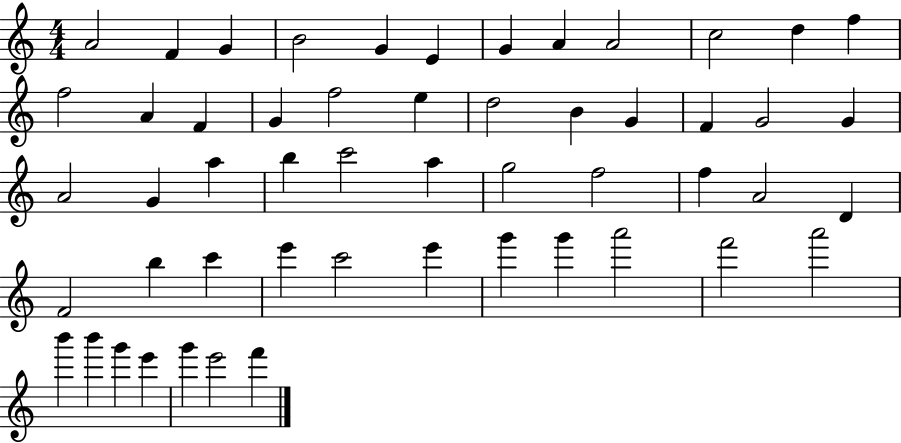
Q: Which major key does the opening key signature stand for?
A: C major